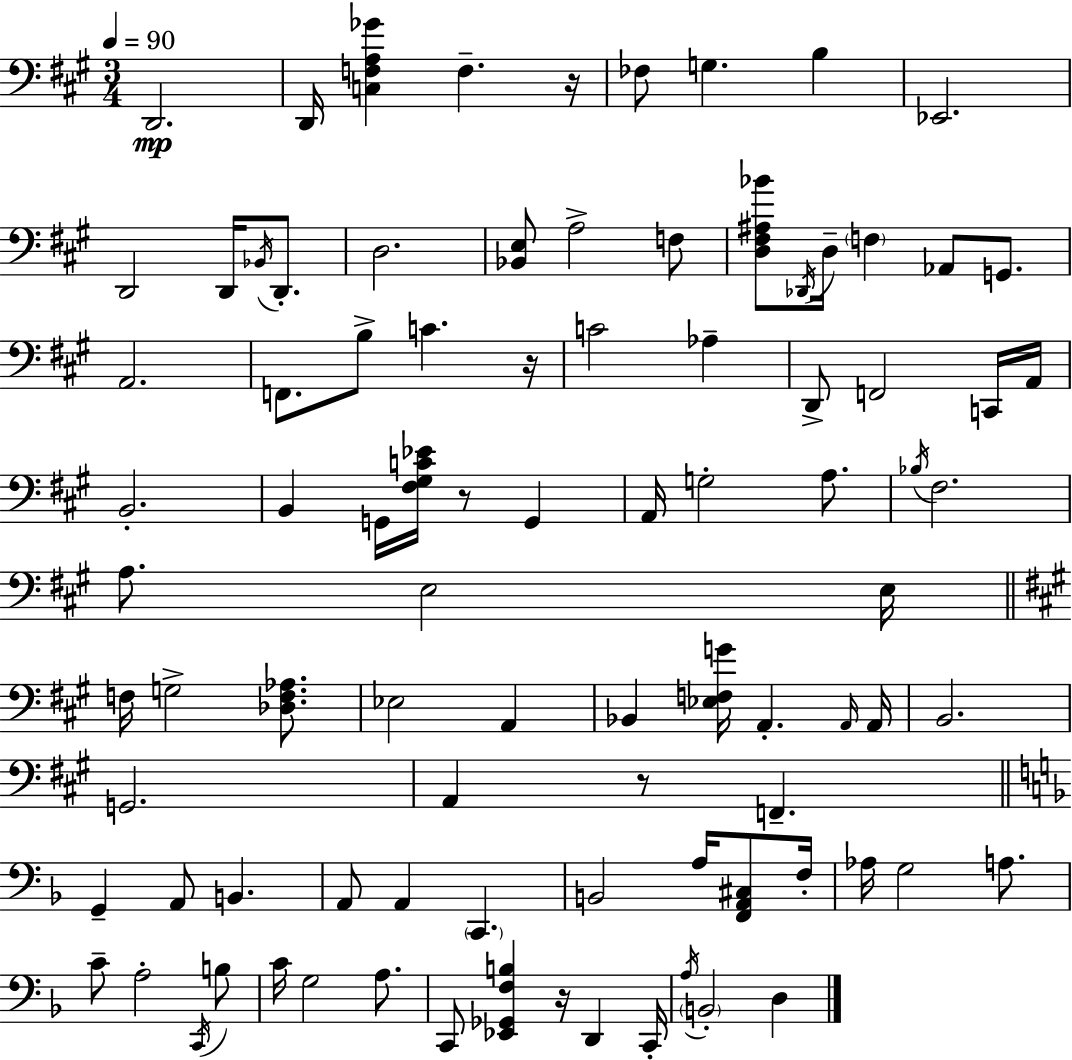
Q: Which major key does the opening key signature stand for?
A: A major